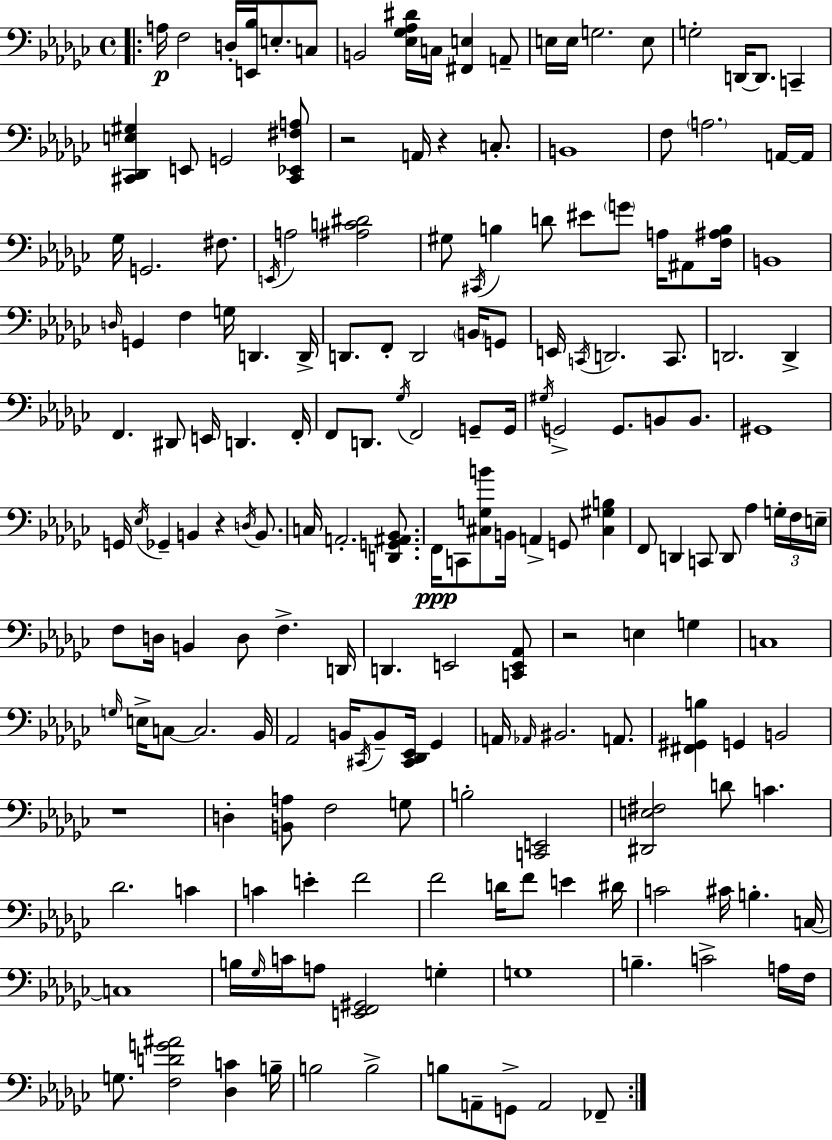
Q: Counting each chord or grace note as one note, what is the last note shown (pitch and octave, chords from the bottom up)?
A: Fb2